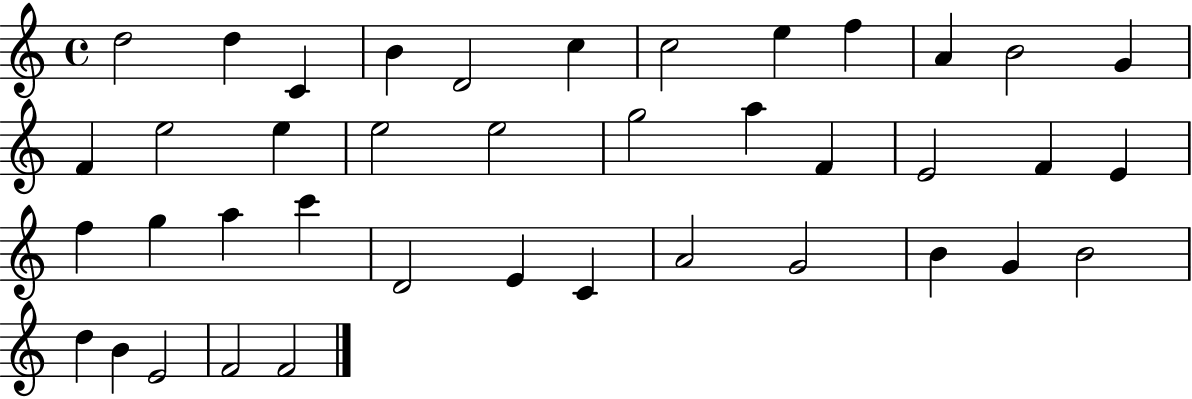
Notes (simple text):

D5/h D5/q C4/q B4/q D4/h C5/q C5/h E5/q F5/q A4/q B4/h G4/q F4/q E5/h E5/q E5/h E5/h G5/h A5/q F4/q E4/h F4/q E4/q F5/q G5/q A5/q C6/q D4/h E4/q C4/q A4/h G4/h B4/q G4/q B4/h D5/q B4/q E4/h F4/h F4/h